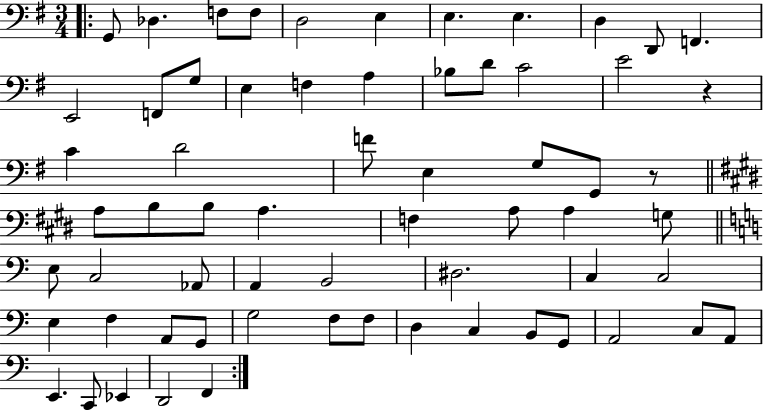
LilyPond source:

{
  \clef bass
  \numericTimeSignature
  \time 3/4
  \key g \major
  \repeat volta 2 { \bar ".|:" g,8 des4. f8 f8 | d2 e4 | e4. e4. | d4 d,8 f,4. | \break e,2 f,8 g8 | e4 f4 a4 | bes8 d'8 c'2 | e'2 r4 | \break c'4 d'2 | f'8 e4 g8 g,8 r8 | \bar "||" \break \key e \major a8 b8 b8 a4. | f4 a8 a4 g8 | \bar "||" \break \key a \minor e8 c2 aes,8 | a,4 b,2 | dis2. | c4 c2 | \break e4 f4 a,8 g,8 | g2 f8 f8 | d4 c4 b,8 g,8 | a,2 c8 a,8 | \break e,4. c,8 ees,4 | d,2 f,4 | }
}